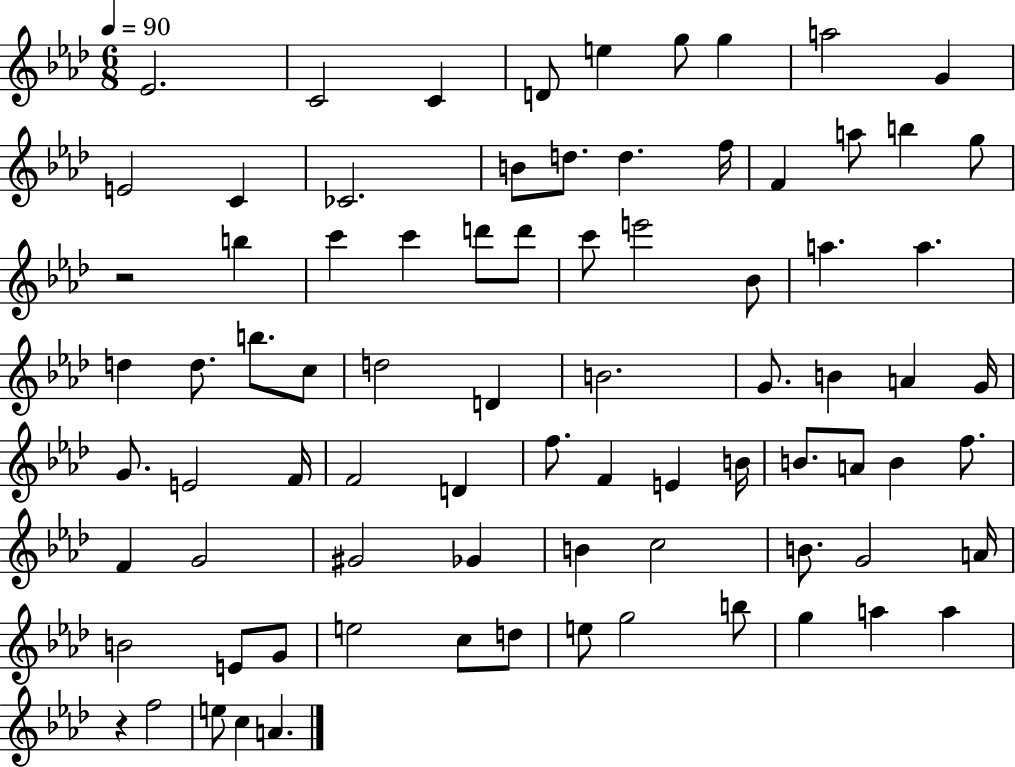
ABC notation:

X:1
T:
M:6/8
L:1/8
Q:1/4=90
K:Ab
E6 | C4 C2 | =D =e2 g g2 | =a4 G2 |
=E4 C2 | _C6 | =B =d3/2 =d3 f/2 | F2 =a =b2 g |
z4 =b2 | c'2 c'2 =d' =d' | c' =e'4 B | =a3 =a3 |
=d2 =d3/2 =b3/2 c | =d4 =D2 | =B6 | G3/2 =B2 =A2 G/2 |
G3/2 =E4 F/2 | F4 =D2 | f3/2 F2 =E2 =B/2 | =B3/2 =A =B2 f3/2 |
F2 G4 | ^G4 _G2 | =B2 c4 | =B3/2 G4 =A/2 |
=B4 =E G | =e4 c =d | =e g4 =b | g2 =a2 =a2 |
z2 f4 | =e c2 =A3 |]